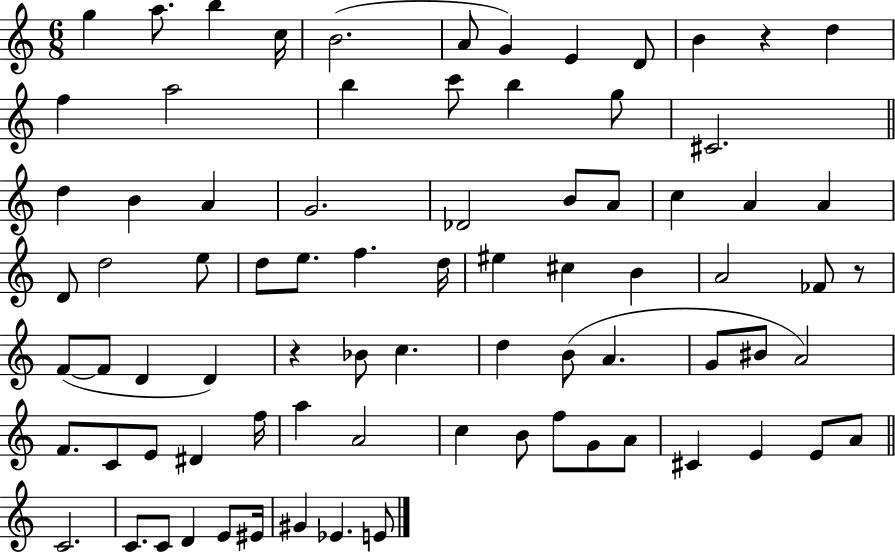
{
  \clef treble
  \numericTimeSignature
  \time 6/8
  \key c \major
  g''4 a''8. b''4 c''16 | b'2.( | a'8 g'4) e'4 d'8 | b'4 r4 d''4 | \break f''4 a''2 | b''4 c'''8 b''4 g''8 | cis'2. | \bar "||" \break \key a \minor d''4 b'4 a'4 | g'2. | des'2 b'8 a'8 | c''4 a'4 a'4 | \break d'8 d''2 e''8 | d''8 e''8. f''4. d''16 | eis''4 cis''4 b'4 | a'2 fes'8 r8 | \break f'8~( f'8 d'4 d'4) | r4 bes'8 c''4. | d''4 b'8( a'4. | g'8 bis'8 a'2) | \break f'8. c'8 e'8 dis'4 f''16 | a''4 a'2 | c''4 b'8 f''8 g'8 a'8 | cis'4 e'4 e'8 a'8 | \break \bar "||" \break \key c \major c'2. | c'8. c'8 d'4 e'8 eis'16 | gis'4 ees'4. e'8 | \bar "|."
}